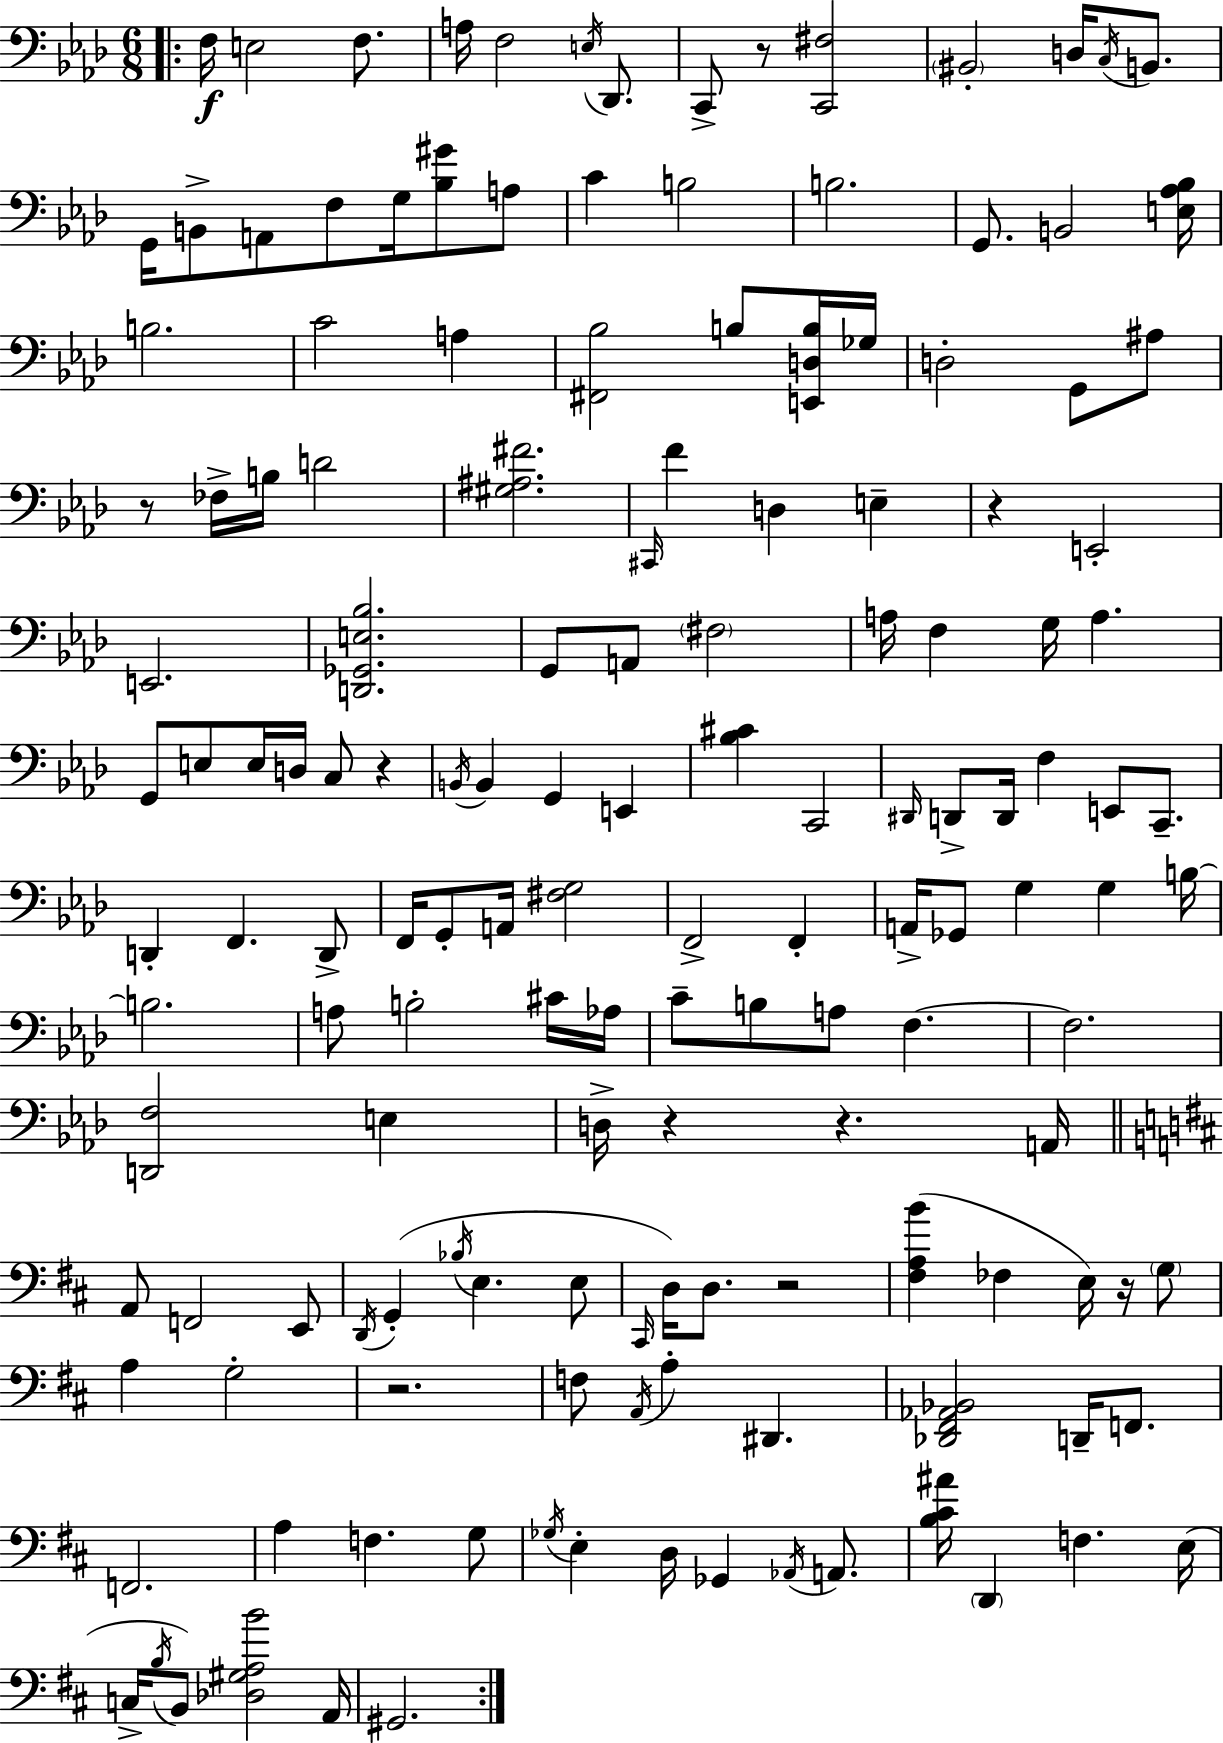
F3/s E3/h F3/e. A3/s F3/h {E3/s} Db2/e. C2/e R/e [C2,F#3]/h B#2/h D3/s {C3/s} B2/e. G2/s B2/e A2/e F3/e G3/s [Bb3,G#4]/e A3/e C4/q B3/h B3/h. G2/e. B2/h [E3,Ab3,Bb3]/s B3/h. C4/h A3/q [F#2,Bb3]/h B3/e [E2,D3,B3]/s Gb3/s D3/h G2/e A#3/e R/e Fb3/s B3/s D4/h [G#3,A#3,F#4]/h. {C#2/s} F4/q D3/q E3/q R/q E2/h E2/h. [D2,Gb2,E3,Bb3]/h. G2/e A2/e F#3/h A3/s F3/q G3/s A3/q. G2/e E3/e E3/s D3/s C3/e R/q {B2/s} B2/q G2/q E2/q [Bb3,C#4]/q C2/h {D#2/s} D2/e D2/s F3/q E2/e C2/e. D2/q F2/q. D2/e F2/s G2/e A2/s [F#3,G3]/h F2/h F2/q A2/s Gb2/e G3/q G3/q B3/s B3/h. A3/e B3/h C#4/s Ab3/s C4/e B3/e A3/e F3/q. F3/h. [D2,F3]/h E3/q D3/s R/q R/q. A2/s A2/e F2/h E2/e {D2/s} G2/q {Bb3/s} E3/q. E3/e {C#2/s} D3/s D3/e. R/h [F#3,A3,B4]/q Fb3/q E3/s R/s G3/e A3/q G3/h R/h. F3/e {A2/s} A3/q D#2/q. [Db2,F#2,Ab2,Bb2]/h D2/s F2/e. F2/h. A3/q F3/q. G3/e {Gb3/s} E3/q D3/s Gb2/q {Ab2/s} A2/e. [B3,C#4,A#4]/s D2/q F3/q. E3/s C3/s {B3/s} B2/e [Db3,G#3,A3,B4]/h A2/s G#2/h.